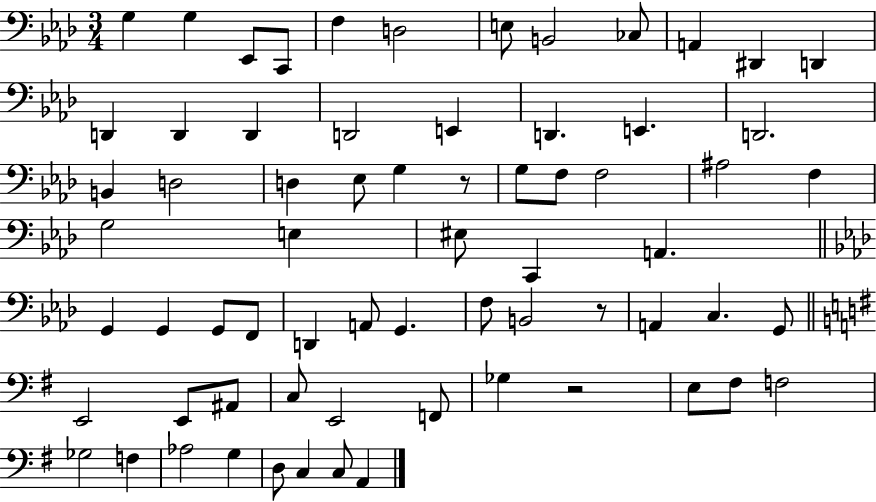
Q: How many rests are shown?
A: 3